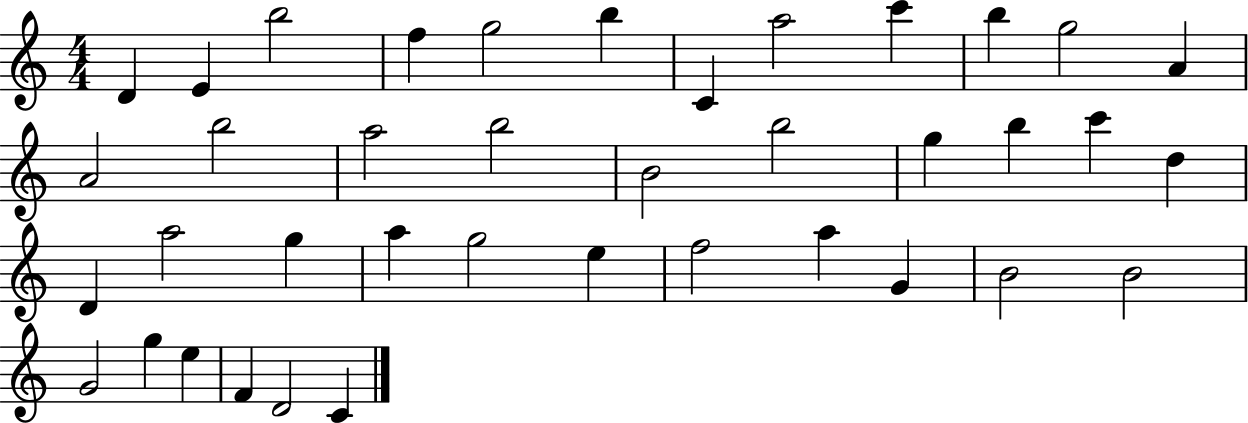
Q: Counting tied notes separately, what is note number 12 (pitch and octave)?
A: A4